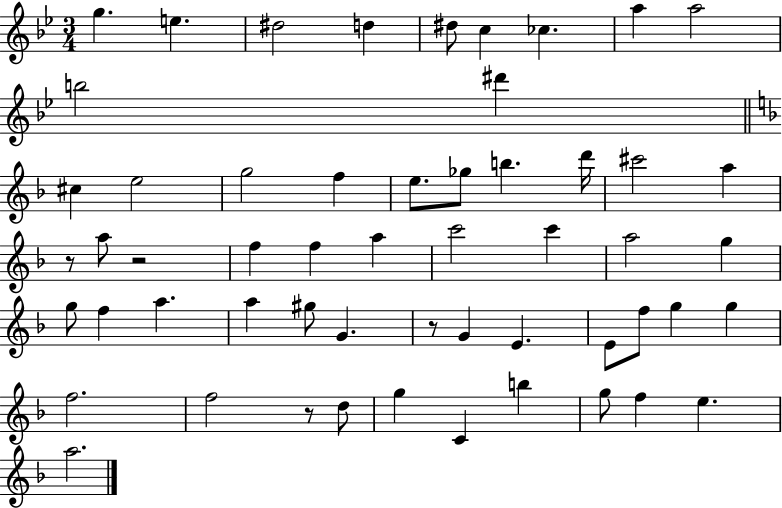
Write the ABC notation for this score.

X:1
T:
M:3/4
L:1/8
K:Bb
g3 =e3 | ^d4 =d2 | ^d c2 _c3 | a2 a4 |
=b4 ^d'2 ||
K:F
^c2 e4 | g4 f2 | e3/2 _g =b3 d'/2 | ^c'4 a2 |
z a z4 | f2 f2 a2 | c'4 c'2 | a4 g2 |
g f2 a3 | a2 ^g =G3 | z G2 E3 | E f g2 g2 |
f6 | f4 z d | g2 C2 =b2 | g f2 e3 |
a6 |]